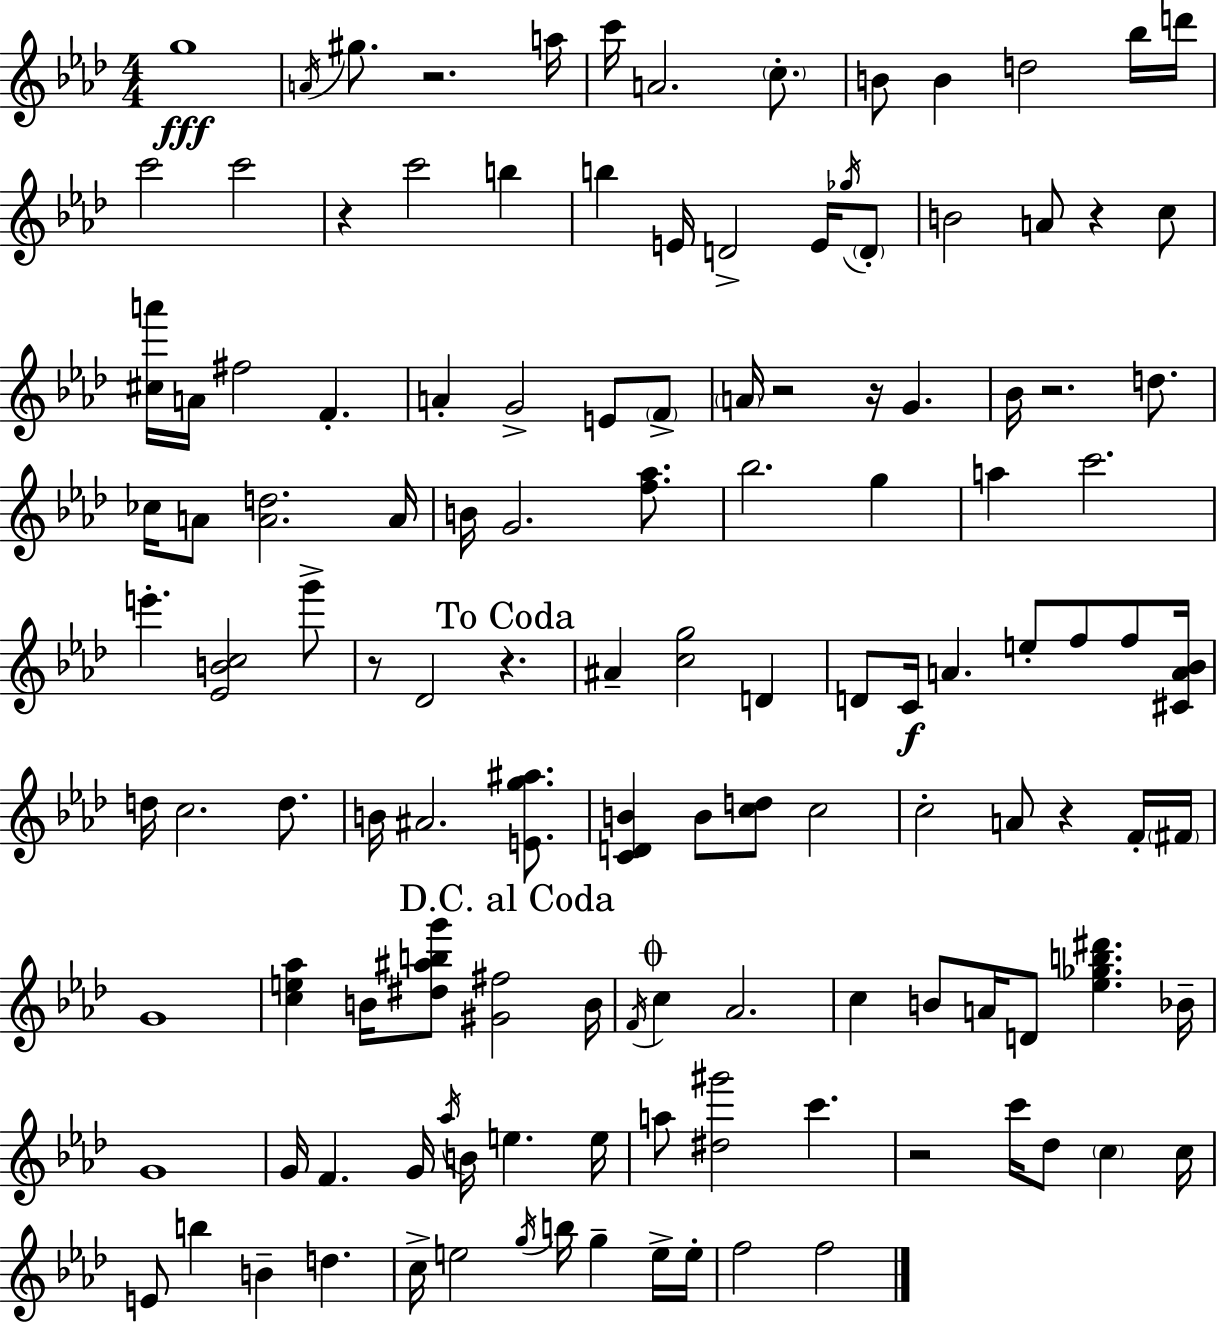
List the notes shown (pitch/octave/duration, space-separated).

G5/w {A4/s} G#5/e. R/h. A5/s C6/s A4/h. C5/e. B4/e B4/q D5/h Bb5/s D6/s C6/h C6/h R/q C6/h B5/q B5/q E4/s D4/h E4/s {Gb5/s} D4/e B4/h A4/e R/q C5/e [C#5,A6]/s A4/s F#5/h F4/q. A4/q G4/h E4/e F4/e A4/s R/h R/s G4/q. Bb4/s R/h. D5/e. Cb5/s A4/e [A4,D5]/h. A4/s B4/s G4/h. [F5,Ab5]/e. Bb5/h. G5/q A5/q C6/h. E6/q. [Eb4,B4,C5]/h G6/e R/e Db4/h R/q. A#4/q [C5,G5]/h D4/q D4/e C4/s A4/q. E5/e F5/e F5/e [C#4,A4,Bb4]/s D5/s C5/h. D5/e. B4/s A#4/h. [E4,G5,A#5]/e. [C4,D4,B4]/q B4/e [C5,D5]/e C5/h C5/h A4/e R/q F4/s F#4/s G4/w [C5,E5,Ab5]/q B4/s [D#5,A#5,B5,G6]/e [G#4,F#5]/h B4/s {F4/s} C5/q Ab4/h. C5/q B4/e A4/s D4/e [Eb5,Gb5,B5,D#6]/q. Bb4/s G4/w G4/s F4/q. G4/s {Ab5/s} B4/s E5/q. E5/s A5/e [D#5,G#6]/h C6/q. R/h C6/s Db5/e C5/q C5/s E4/e B5/q B4/q D5/q. C5/s E5/h {G5/s} B5/s G5/q E5/s E5/s F5/h F5/h